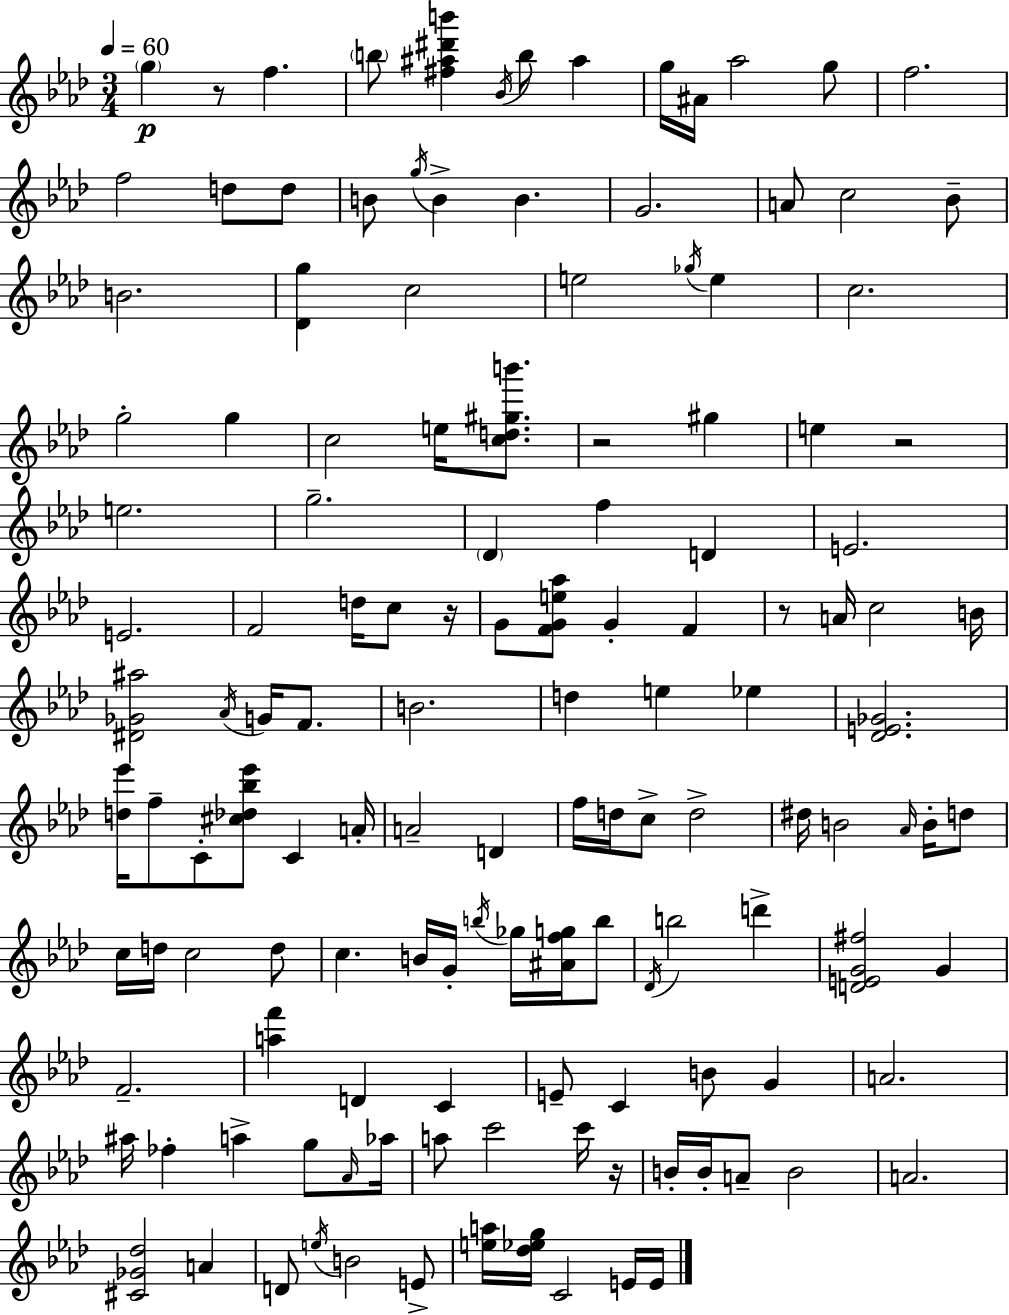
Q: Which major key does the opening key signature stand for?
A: Ab major